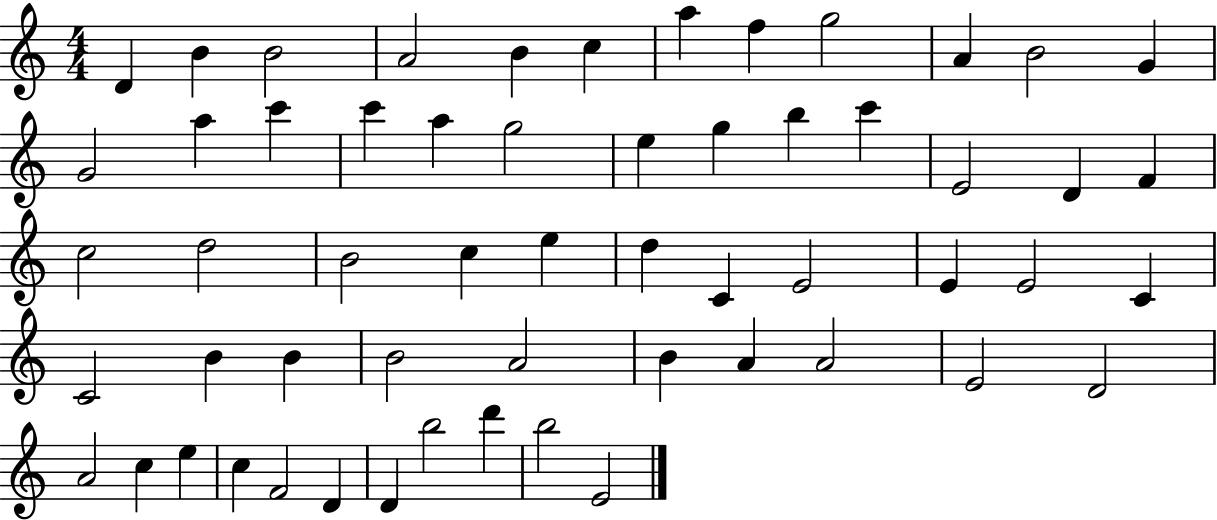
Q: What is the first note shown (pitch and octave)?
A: D4